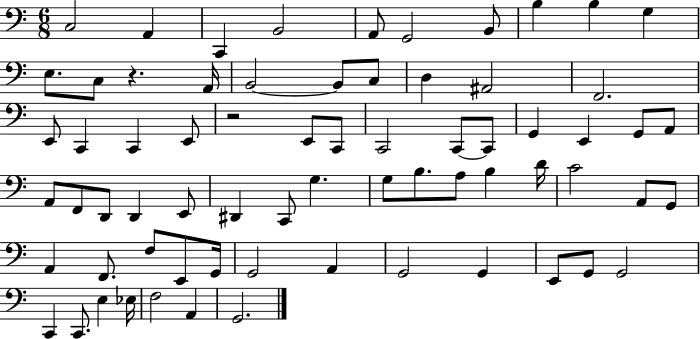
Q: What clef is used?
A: bass